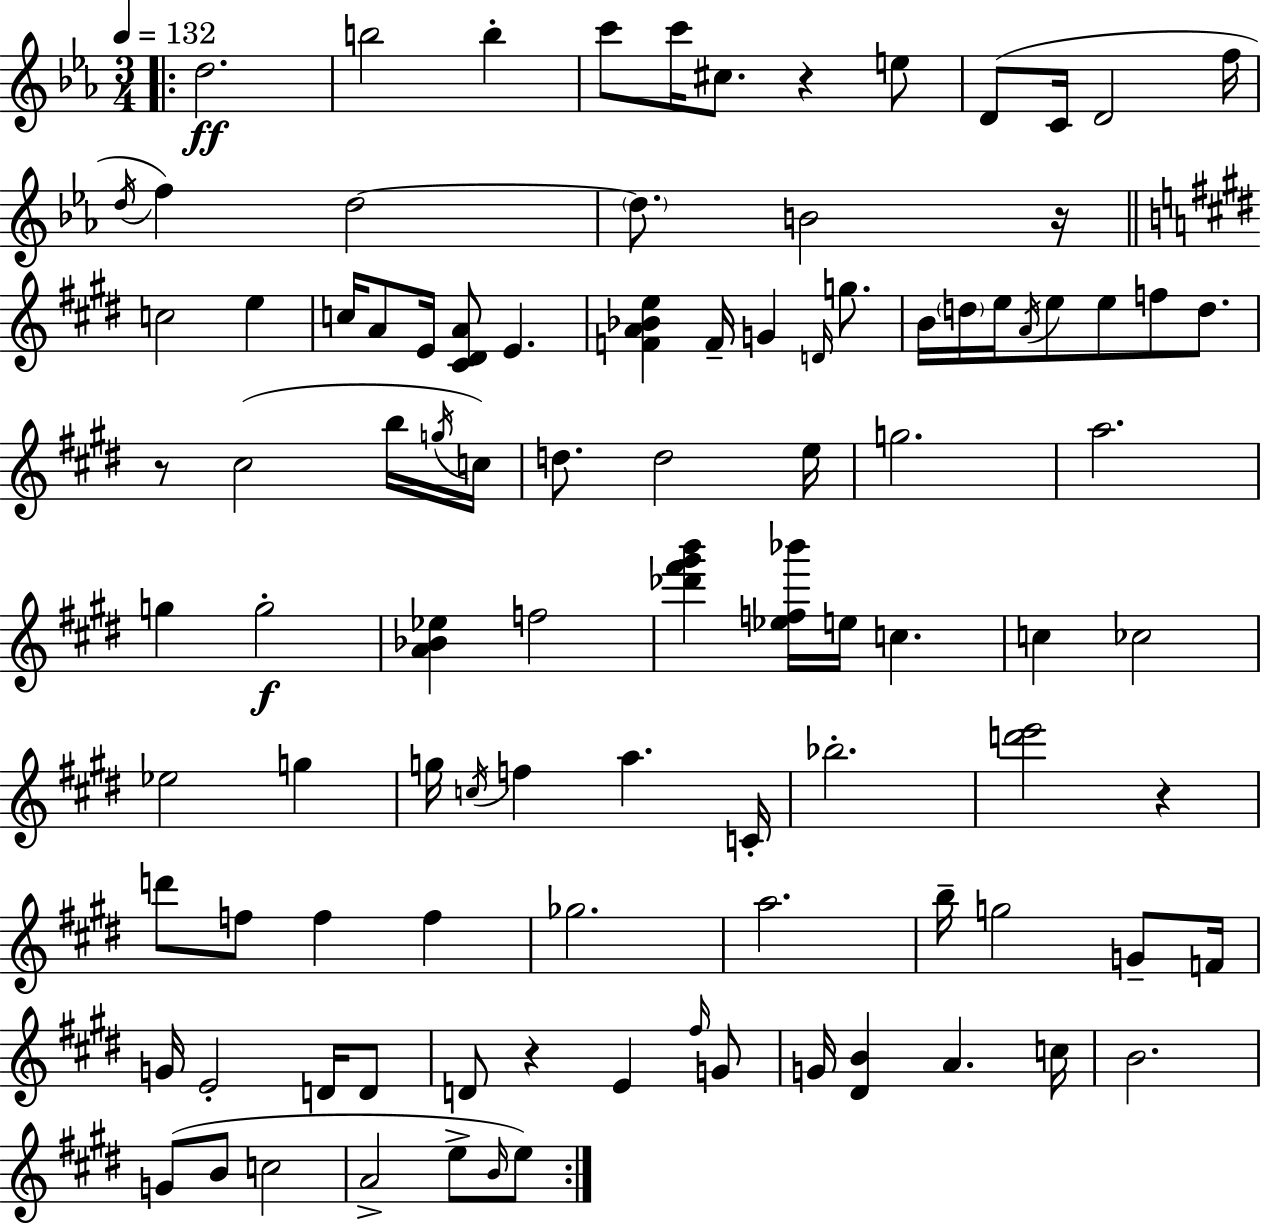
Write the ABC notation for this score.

X:1
T:
M:3/4
L:1/8
Q:1/4=132
K:Cm
|: !ff!d6 | =b4 .=b2 | c' c'/2 ^c3/2 z2 =e | (D C/2 D4 f/2 |
{/d/2} f2) d4- | d3/2 =B4 z/2 ||
K:E
=c4 e2 | =c/2 A E/2 [^CDA] E3 | [=FA_Be]2 !tenuto!=F/2 =G2 {=D/2} =g3/2 | B/2 =d/2 e/2 {/A/2} e e =f =d3/2 |
z (c4 b/2 {/=g/2} =c/2) | =d3/2 =d4 e/2 | =g6 | a6 |
=g2 !f!.=g4 | [A_B_e]2 =f4 | [_d'f'g'b']2 [_e=f_b']/2 =e/2 =c3 | =c2 _c4 |
_e4 =g2 | =g/2 {/=c/2} =f2 a3 .=C/2 | ._b6 | [=d'e']4 z2 |
=d' =f =f2 =f2 | _g6 | a6 | !tenuto!b/2 =g4 !tenuto!=G =F/2 |
=G/2 .E4 =D/2 =D | =D z2 E2 {f/2} =G | =G/2 [DB]2 A3 =c/2 | B6 |
(=G B =c4 | !accent!A4 !accent!e {B/2} e) :|